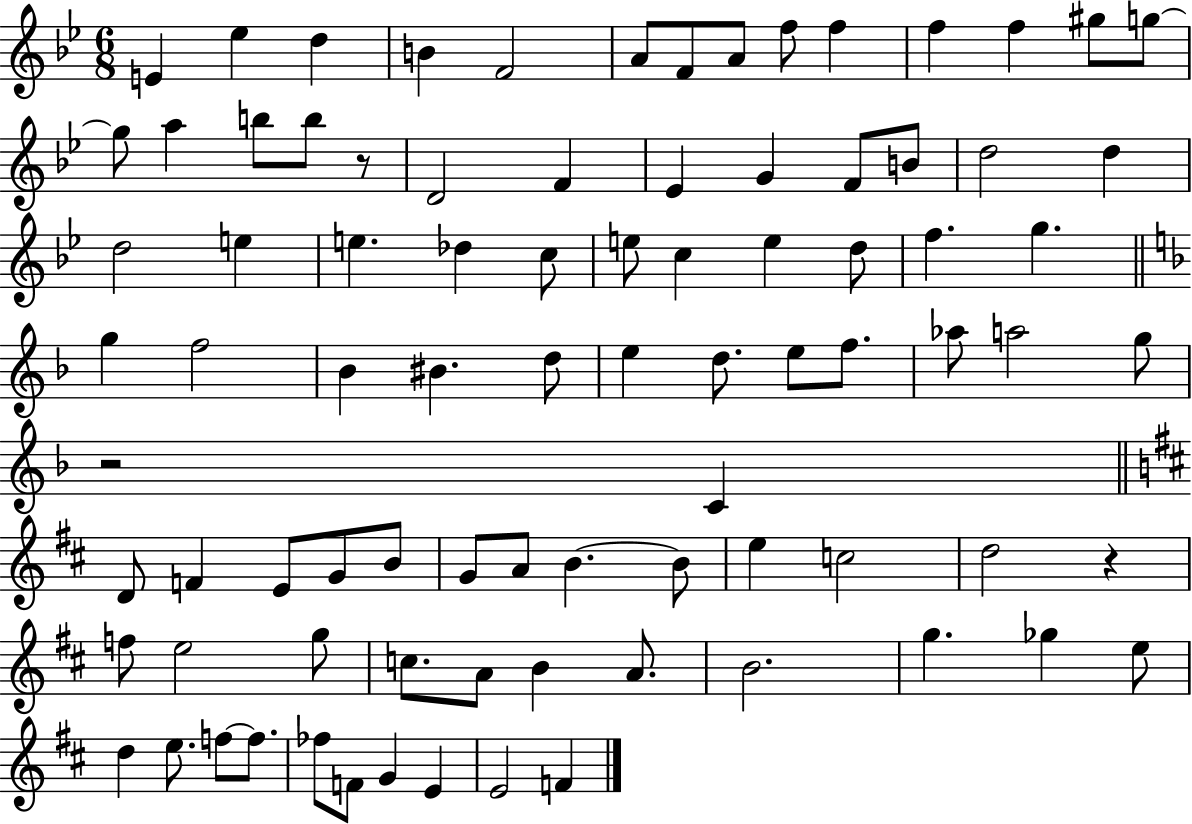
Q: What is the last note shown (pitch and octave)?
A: F4